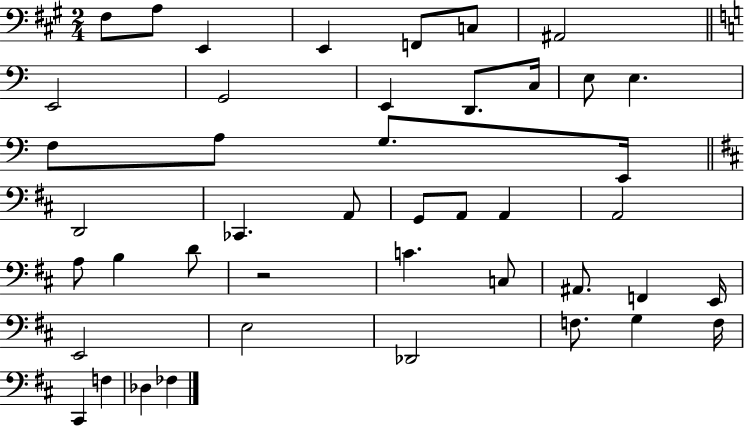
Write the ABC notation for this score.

X:1
T:
M:2/4
L:1/8
K:A clef=bass
F, A, E,,2 | E,,2 =F,, =C, | ^A,,4 ||
K:Am clef=bass
E,,4 | G,,4 | E,,2 D,,3/2 C,/2 | E, E,3 |
F, A, G,3/2 E,,/2 ||
K:D clef=bass
D,,4 | _C,,3 A,, | G,, A,, A,,2 | A,,4 |
A, B,2 D | z4 | =C3 =C, | ^A,,3/2 =F,,2 E,,/2 |
E,,4 | E,4 | _D,,4 | =F,3/2 G,2 =F,/2 |
C,,2 =F,2 | _D,2 _F,2 |]